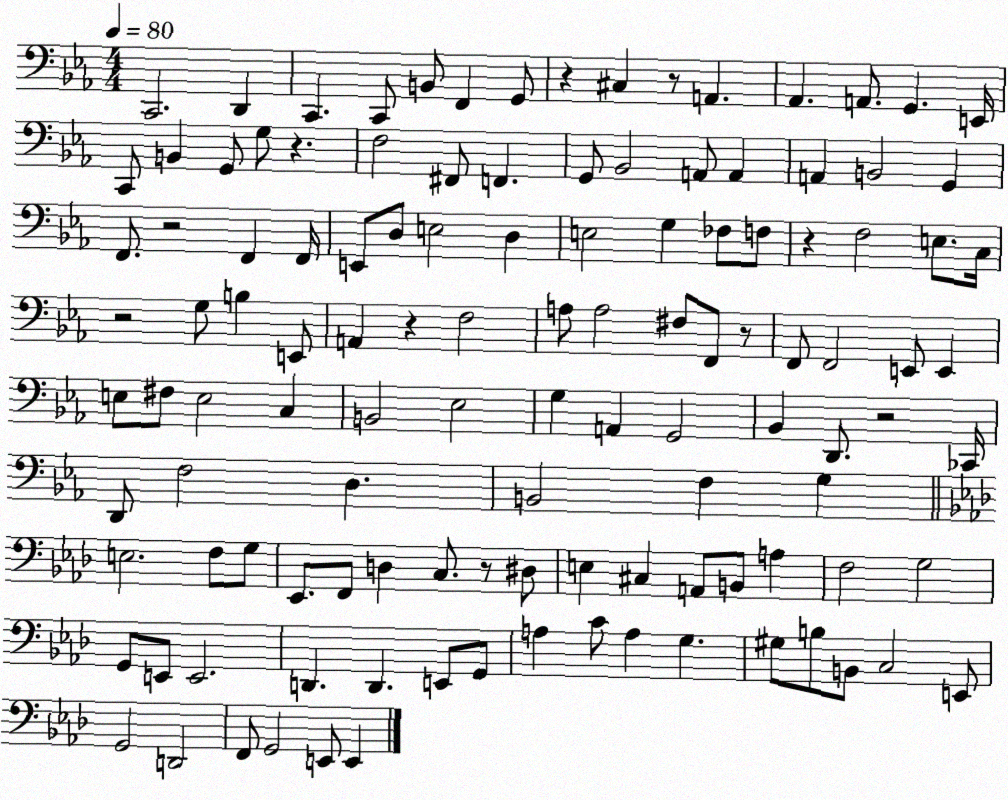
X:1
T:
M:4/4
L:1/8
Q:1/4=80
K:Eb clef=bass
C,,6 D,,2 | C,,3 C,, =B,, F,,2 G,, | z2 ^C,2 z =A,,3 | A,,3 =A,,3/2 G,,3 =E,,/2 |
C,, =B,,2 G,, G, z3 | F,4 ^F,, =F,,3 | G,, B,,4 =A,, =A,,2 | =A,,2 =B,,4 G,,2 |
F,,3/2 z4 F,,2 F,,/2 | =E,, D, =E,4 D,2 | =E,4 G,2 _F, =F, | z2 F,4 =E,3/2 C,/2 |
z4 G, =B,2 =E,, | =A,,2 z2 F,4 | =A, =A,4 ^F, =F,, z | F,, F,,4 =E,, =E,,2 |
=E, ^F, =E,4 C,2 | =B,,4 E,4 | G,2 =A,,2 G,,4 | B,,2 D,,3/2 z4 _C,,/2 |
D,, F,4 D,3 | =B,,4 F,2 G,2 ||
K:Ab clef=bass
=E,6 F, G, | E,,3/2 F,, =D,2 C,3/2 z ^D, | =E,2 ^C,2 =A,, =B,, =A,2 | F,4 G,4 |
G,, =E,, =E,,6 | =D,,3 =D,,3 =E,, G,, | =A,2 C =A,2 G,3 | ^G, =B, =B,, C,4 =E,, |
G,,4 =D,,4 | F,, G,,4 =E,, =E,,2 |]